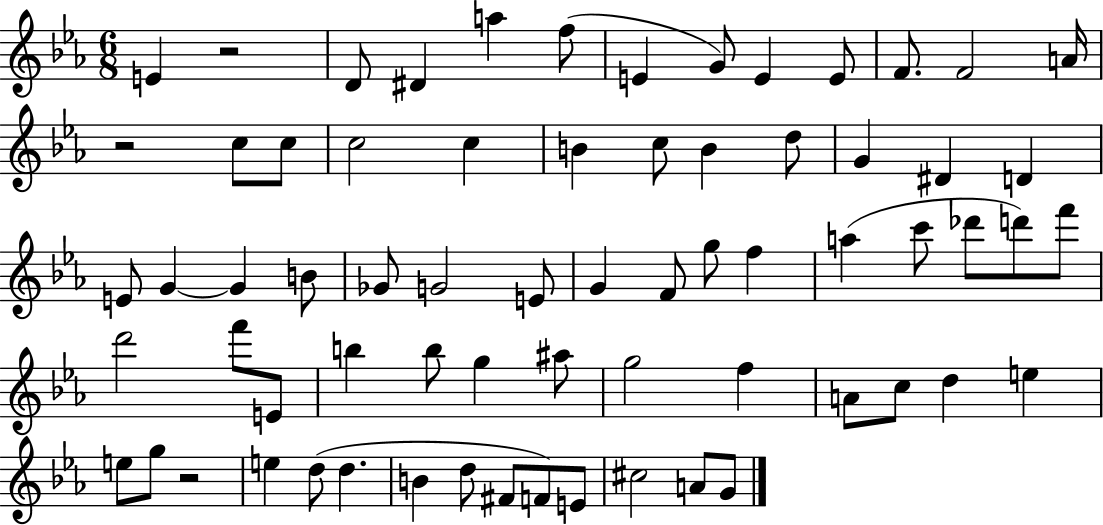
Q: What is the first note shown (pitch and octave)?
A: E4